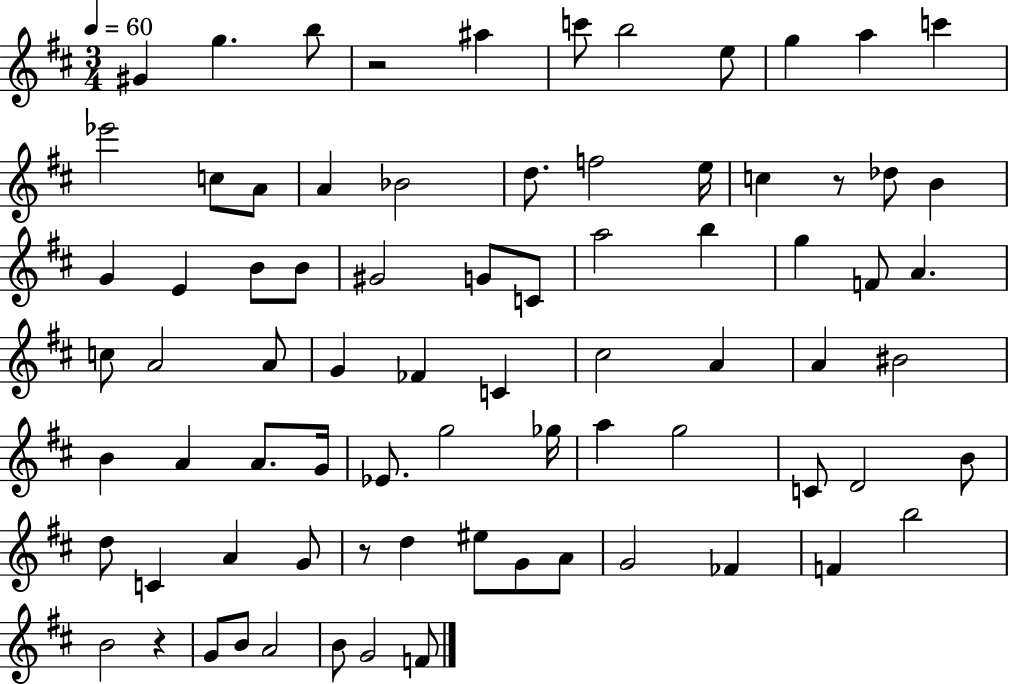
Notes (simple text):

G#4/q G5/q. B5/e R/h A#5/q C6/e B5/h E5/e G5/q A5/q C6/q Eb6/h C5/e A4/e A4/q Bb4/h D5/e. F5/h E5/s C5/q R/e Db5/e B4/q G4/q E4/q B4/e B4/e G#4/h G4/e C4/e A5/h B5/q G5/q F4/e A4/q. C5/e A4/h A4/e G4/q Fb4/q C4/q C#5/h A4/q A4/q B#4/h B4/q A4/q A4/e. G4/s Eb4/e. G5/h Gb5/s A5/q G5/h C4/e D4/h B4/e D5/e C4/q A4/q G4/e R/e D5/q E#5/e G4/e A4/e G4/h Fb4/q F4/q B5/h B4/h R/q G4/e B4/e A4/h B4/e G4/h F4/e